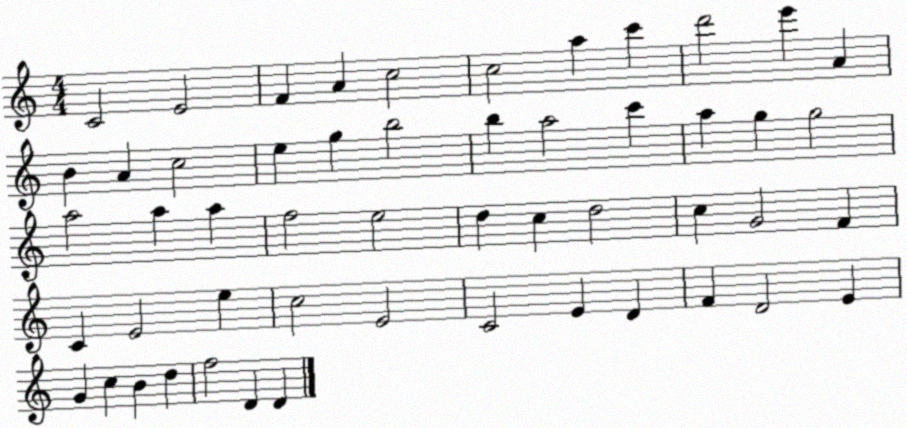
X:1
T:
M:4/4
L:1/8
K:C
C4 E4 | F2 A2 c4 | c4 a2 c'2 | d'4 e'2 A2 |
B2 A2 c4 | e2 g2 b4 | b2 a4 c'2 | a2 g2 g4 |
a4 a2 a2 | f4 e4 | d2 c2 d4 | c2 G4 F2 |
C2 E4 e2 | c4 E4 | C4 E2 D2 | F2 D4 E2 |
G2 c2 B2 d2 | f4 D2 D2 |]